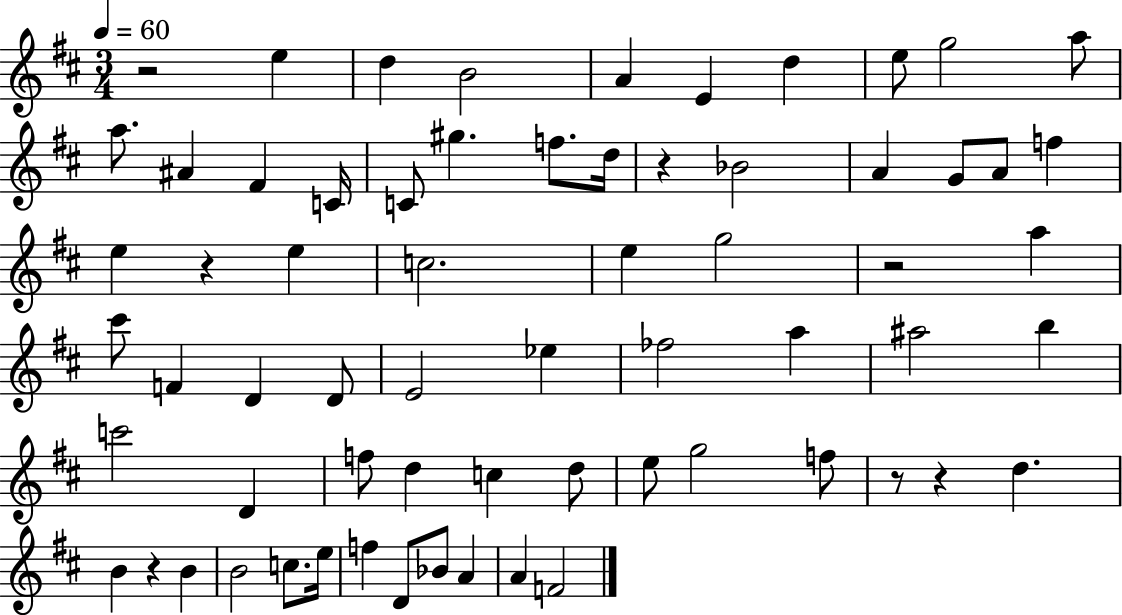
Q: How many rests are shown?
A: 7